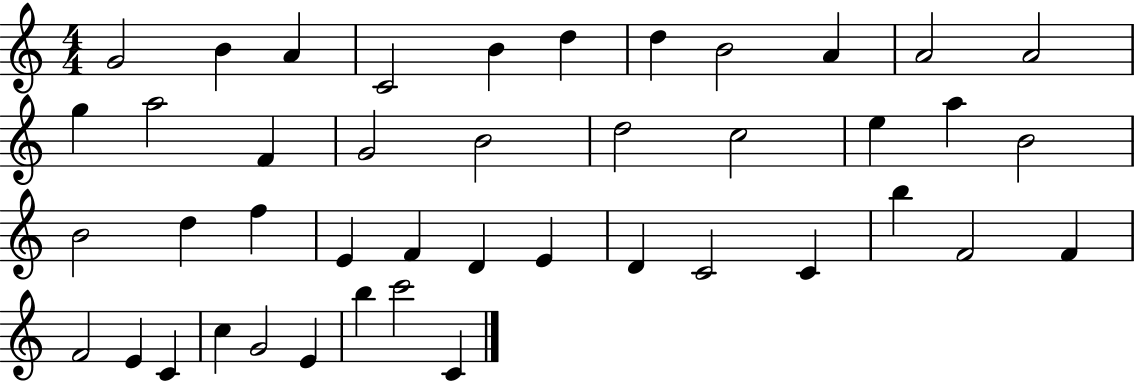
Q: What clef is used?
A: treble